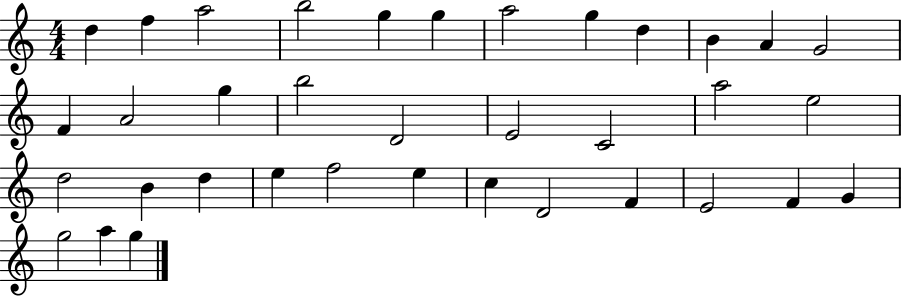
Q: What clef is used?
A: treble